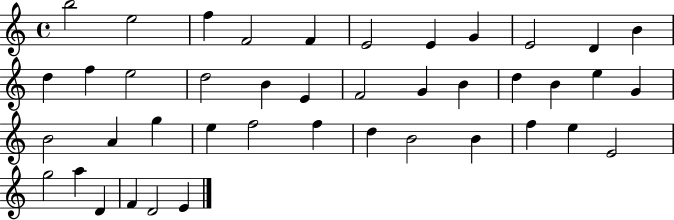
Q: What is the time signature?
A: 4/4